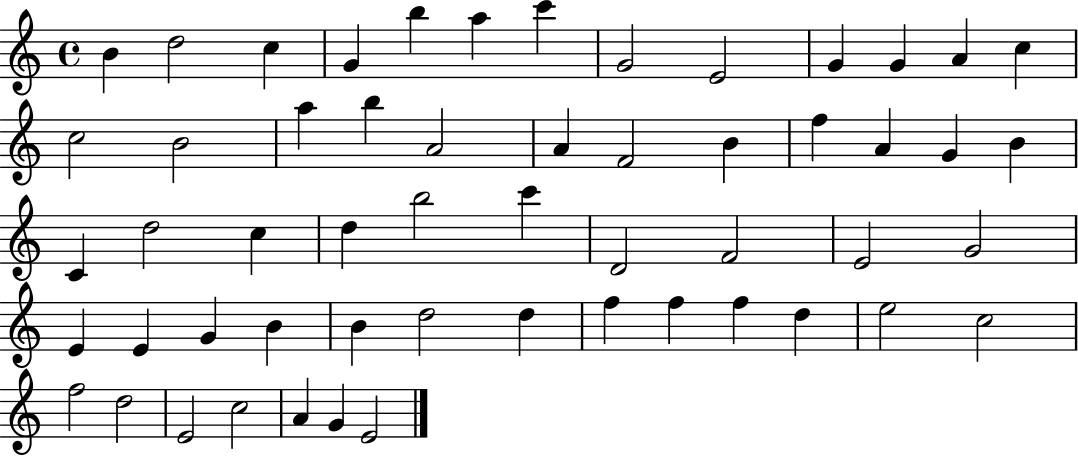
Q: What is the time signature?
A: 4/4